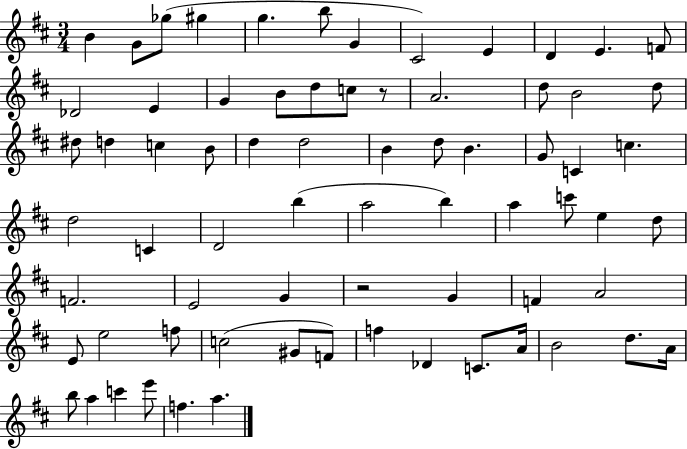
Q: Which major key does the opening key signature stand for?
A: D major